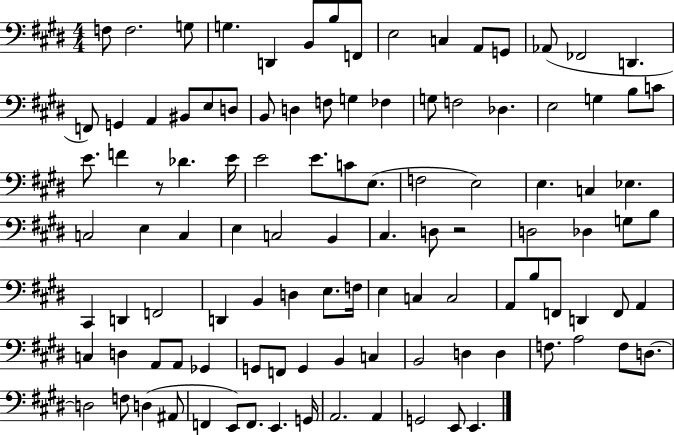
F3/e F3/h. G3/e G3/q. D2/q B2/e B3/e F2/e E3/h C3/q A2/e G2/e Ab2/e Fb2/h D2/q. F2/e G2/q A2/q B#2/e E3/e D3/e B2/e D3/q F3/e G3/q Fb3/q G3/e F3/h Db3/q. E3/h G3/q B3/e C4/e E4/e. F4/q R/e Db4/q. E4/s E4/h E4/e. C4/e E3/e. F3/h E3/h E3/q. C3/q Eb3/q. C3/h E3/q C3/q E3/q C3/h B2/q C#3/q. D3/e R/h D3/h Db3/q G3/e B3/e C#2/q D2/q F2/h D2/q B2/q D3/q E3/e. F3/s E3/q C3/q C3/h A2/e B3/e F2/e D2/q F2/e A2/q C3/q D3/q A2/e A2/e Gb2/q G2/e F2/e G2/q B2/q C3/q B2/h D3/q D3/q F3/e. A3/h F3/e D3/e. D3/h F3/e D3/q A#2/e F2/q E2/e F2/e. E2/q. G2/s A2/h. A2/q G2/h E2/e E2/q.